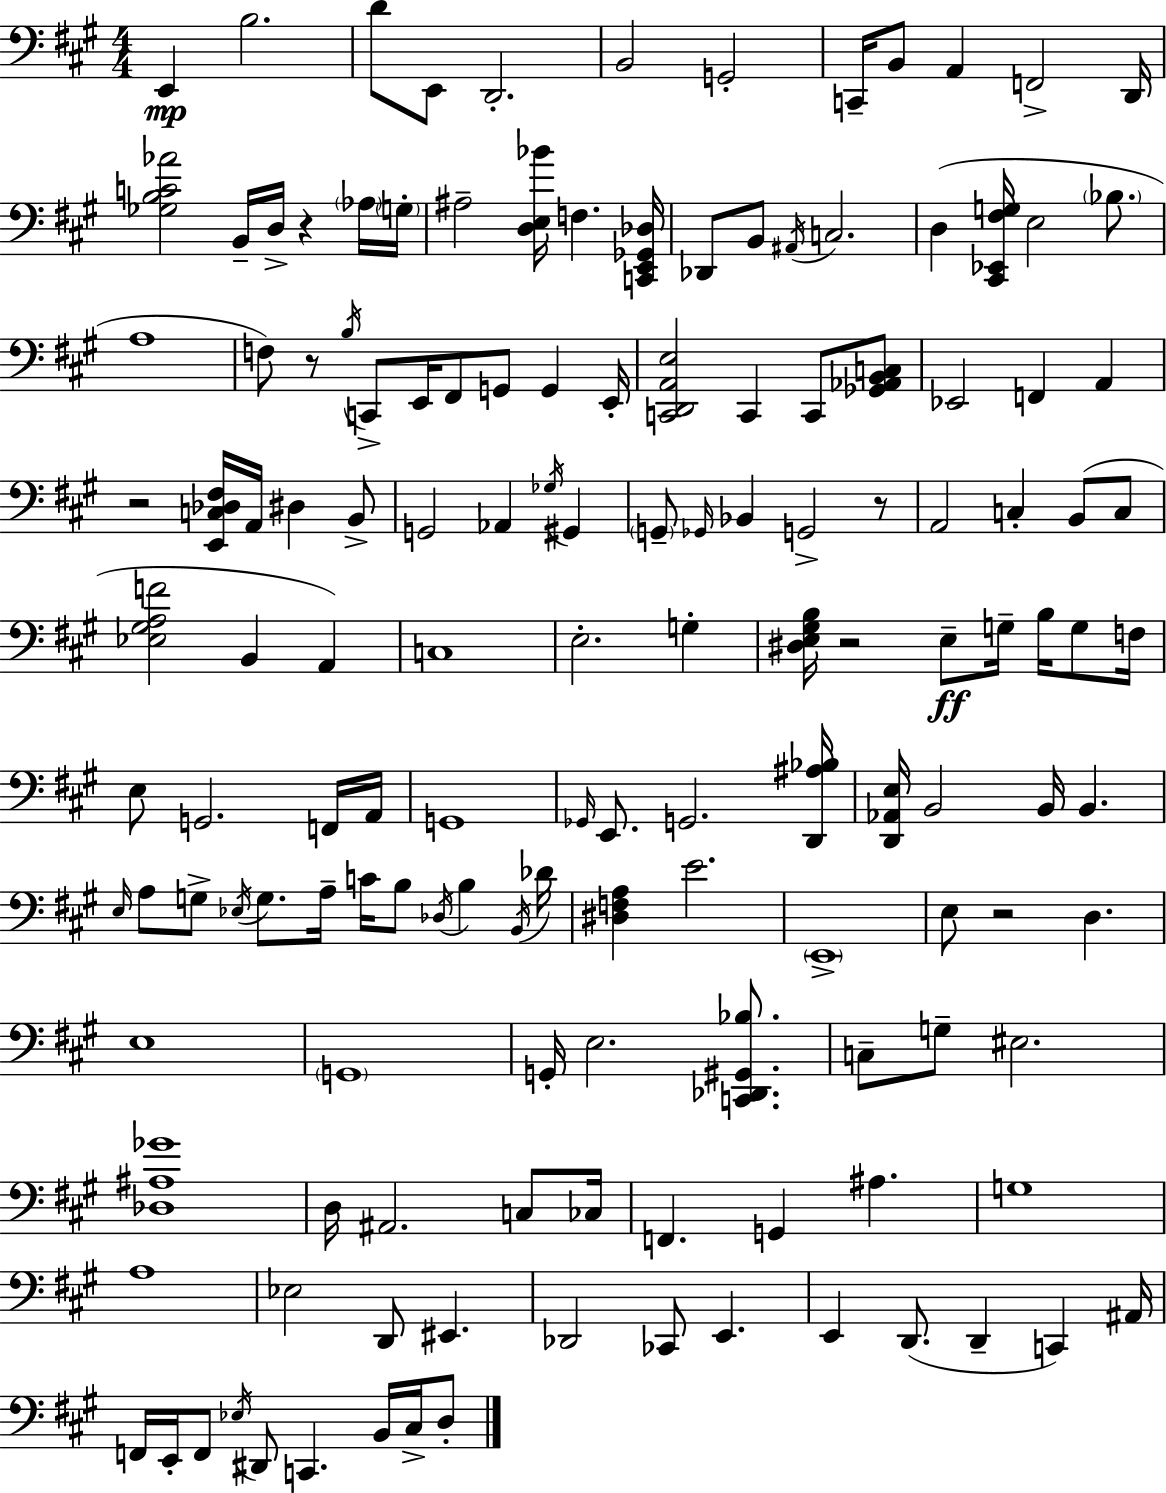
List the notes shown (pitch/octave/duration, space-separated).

E2/q B3/h. D4/e E2/e D2/h. B2/h G2/h C2/s B2/e A2/q F2/h D2/s [Gb3,B3,C4,Ab4]/h B2/s D3/s R/q Ab3/s G3/s A#3/h [D3,E3,Bb4]/s F3/q. [C2,E2,Gb2,Db3]/s Db2/e B2/e {A#2/s} C3/h. D3/q [C#2,Eb2,F#3,G3]/s E3/h Bb3/e. A3/w F3/e R/e {B3/s} C2/e E2/s F#2/e G2/e G2/q E2/s [C2,D2,A2,E3]/h C2/q C2/e [Gb2,Ab2,B2,C3]/e Eb2/h F2/q A2/q R/h [E2,C3,Db3,F#3]/s A2/s D#3/q B2/e G2/h Ab2/q {Gb3/s} G#2/q G2/e {Gb2/s} Bb2/q G2/h R/e A2/h C3/q B2/e C3/e [Eb3,G#3,A3,F4]/h B2/q A2/q C3/w E3/h. G3/q [D#3,E3,G#3,B3]/s R/h E3/e G3/s B3/s G3/e F3/s E3/e G2/h. F2/s A2/s G2/w {Gb2/s} E2/e. G2/h. [D2,A#3,Bb3]/s [D2,Ab2,E3]/s B2/h B2/s B2/q. {E3/s} A3/e G3/e {Eb3/s} G3/e. A3/s C4/s B3/e {Db3/s} B3/q {B2/s} Db4/s [D#3,F3,A3]/q E4/h. E2/w E3/e R/h D3/q. E3/w G2/w G2/s E3/h. [C2,Db2,G#2,Bb3]/e. C3/e G3/e E#3/h. [Db3,A#3,Gb4]/w D3/s A#2/h. C3/e Cb3/s F2/q. G2/q A#3/q. G3/w A3/w Eb3/h D2/e E#2/q. Db2/h Cb2/e E2/q. E2/q D2/e. D2/q C2/q A#2/s F2/s E2/s F2/e {Eb3/s} D#2/e C2/q. B2/s C#3/s D3/e